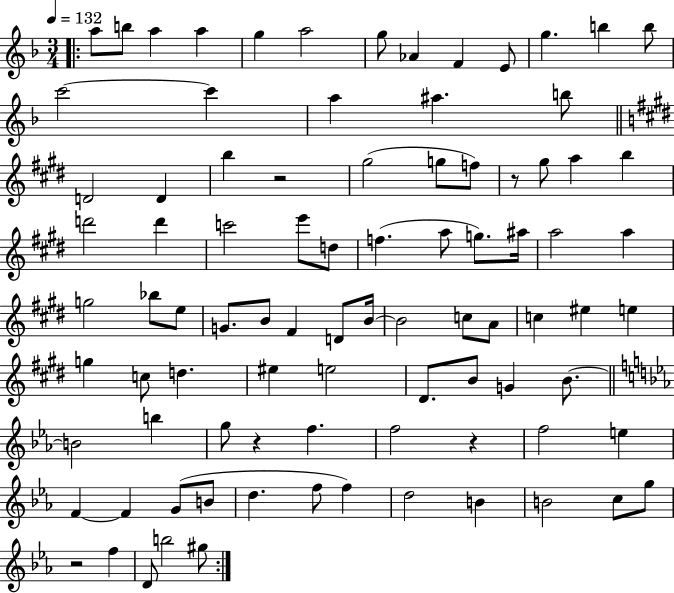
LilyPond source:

{
  \clef treble
  \numericTimeSignature
  \time 3/4
  \key f \major
  \tempo 4 = 132
  \repeat volta 2 { \bar ".|:" a''8 b''8 a''4 a''4 | g''4 a''2 | g''8 aes'4 f'4 e'8 | g''4. b''4 b''8 | \break c'''2~ c'''4 | a''4 ais''4. b''8 | \bar "||" \break \key e \major d'2 d'4 | b''4 r2 | gis''2( g''8 f''8) | r8 gis''8 a''4 b''4 | \break d'''2 d'''4 | c'''2 e'''8 d''8 | f''4.( a''8 g''8.) ais''16 | a''2 a''4 | \break g''2 bes''8 e''8 | g'8. b'8 fis'4 d'8 b'16~ | b'2 c''8 a'8 | c''4 eis''4 e''4 | \break g''4 c''8 d''4. | eis''4 e''2 | dis'8. b'8 g'4 b'8.~ | \bar "||" \break \key c \minor b'2 b''4 | g''8 r4 f''4. | f''2 r4 | f''2 e''4 | \break f'4~ f'4 g'8( b'8 | d''4. f''8 f''4) | d''2 b'4 | b'2 c''8 g''8 | \break r2 f''4 | d'8 b''2 gis''8 | }
}